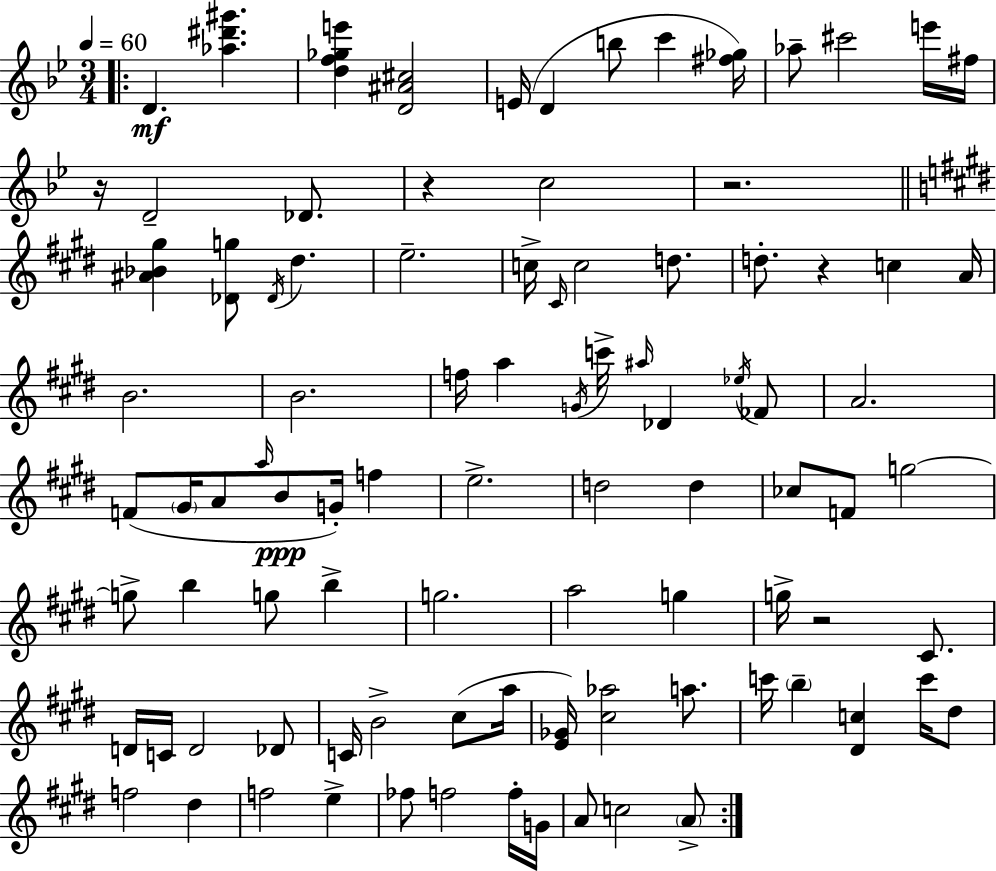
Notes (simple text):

D4/q. [Ab5,D#6,G#6]/q. [D5,F5,Gb5,E6]/q [D4,A#4,C#5]/h E4/s D4/q B5/e C6/q [F#5,Gb5]/s Ab5/e C#6/h E6/s F#5/s R/s D4/h Db4/e. R/q C5/h R/h. [A#4,Bb4,G#5]/q [Db4,G5]/e {Db4/s} D#5/q. E5/h. C5/s {C#4/s} C5/h D5/e. D5/e. R/q C5/q A4/s B4/h. B4/h. F5/s A5/q {G4/s} C6/s {A#5/s} Db4/q {Eb5/s} Fb4/e A4/h. F4/e G#4/s A4/e {A5/s} B4/e G4/s F5/q E5/h. D5/h D5/q Cb5/e F4/e G5/h G5/e B5/q G5/e B5/q G5/h. A5/h G5/q G5/s R/h C#4/e. D4/s C4/s D4/h Db4/e C4/s B4/h C#5/e A5/s [E4,Gb4]/s [C#5,Ab5]/h A5/e. C6/s B5/q [D#4,C5]/q C6/s D#5/e F5/h D#5/q F5/h E5/q Fb5/e F5/h F5/s G4/s A4/e C5/h A4/e